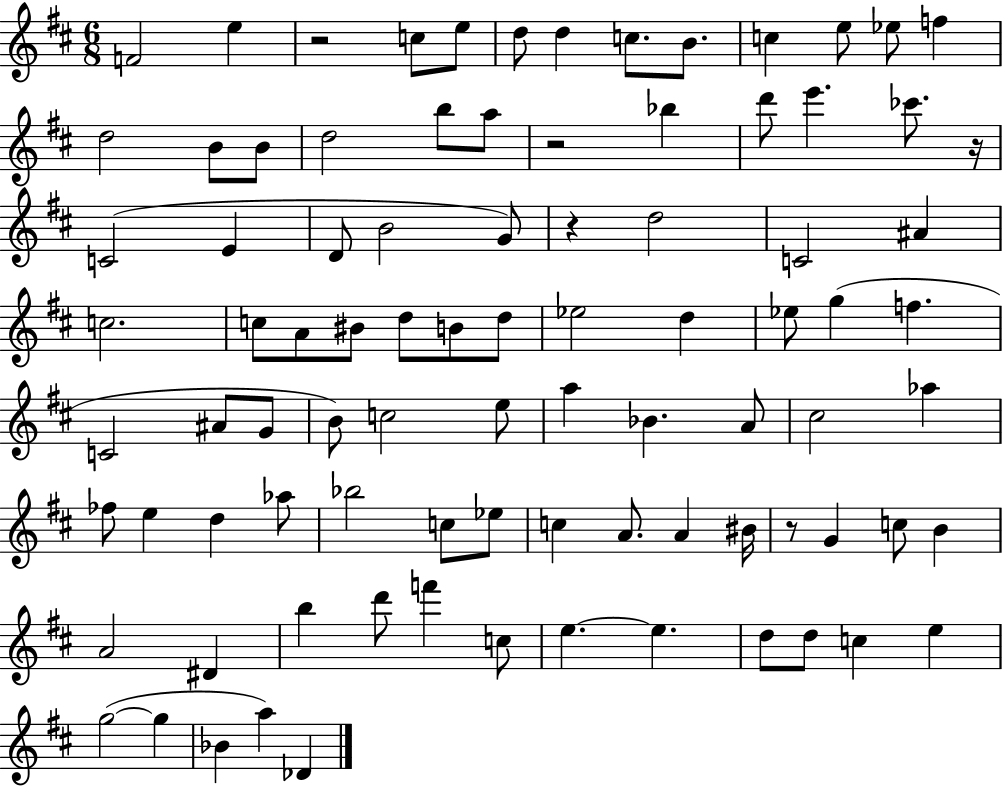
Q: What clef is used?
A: treble